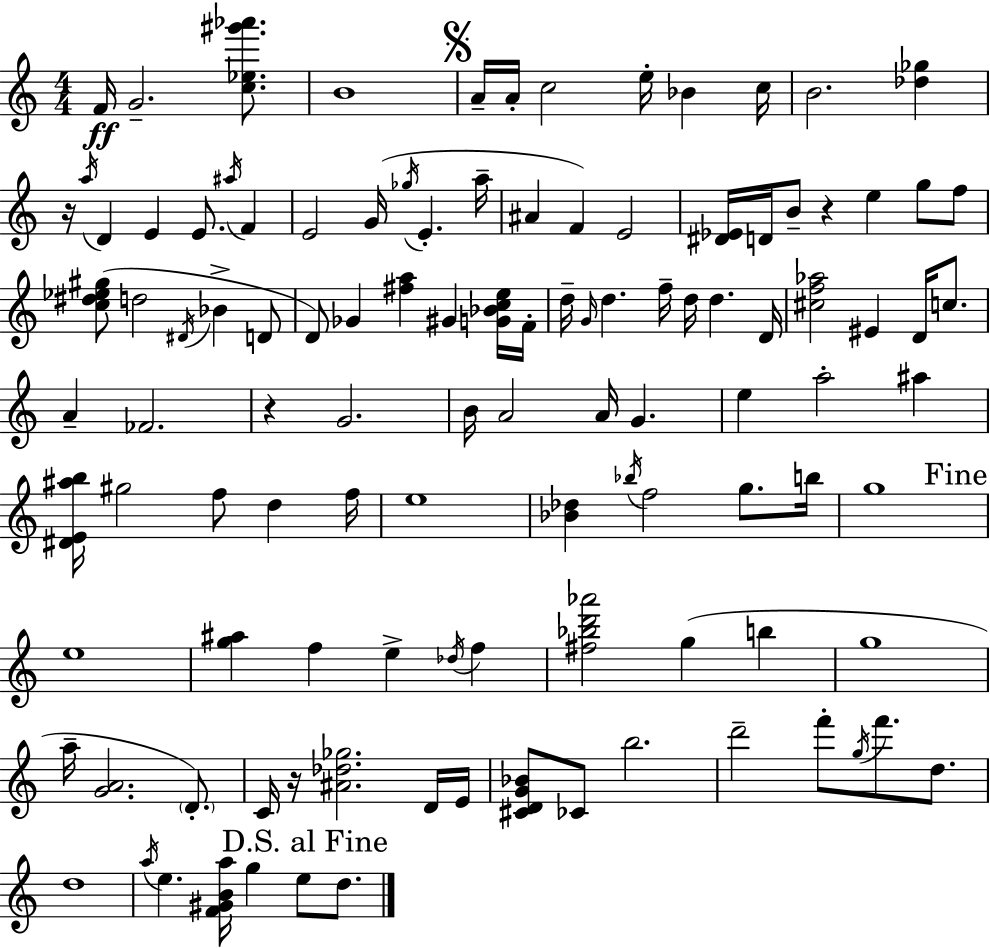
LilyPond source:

{
  \clef treble
  \numericTimeSignature
  \time 4/4
  \key c \major
  f'16\ff g'2.-- <c'' ees'' gis''' aes'''>8. | b'1 | \mark \markup { \musicglyph "scripts.segno" } a'16-- a'16-. c''2 e''16-. bes'4 c''16 | b'2. <des'' ges''>4 | \break r16 \acciaccatura { a''16 } d'4 e'4 e'8. \acciaccatura { ais''16 } f'4 | e'2 g'16( \acciaccatura { ges''16 } e'4.-. a''16-- | ais'4 f'4) e'2 | <dis' ees'>16 d'16 b'8-- r4 e''4 g''8 f''8 | \break <c'' dis'' ees'' gis''>8( d''2 \acciaccatura { dis'16 } bes'4-> d'8 | d'8) ges'4 <fis'' a''>4 gis'4 <g' bes' c'' e''>16 f'16-. | d''16-- \grace { g'16 } d''4. f''16-- d''16 d''4. d'16 | <cis'' f'' aes''>2 eis'4 d'16 c''8. | \break a'4-- fes'2. | r4 g'2. | b'16 a'2 a'16 g'4. | e''4 a''2-. ais''4 | \break <dis' e' ais'' b''>16 gis''2 f''8 d''4 f''16 | e''1 | <bes' des''>4 \acciaccatura { bes''16 } f''2 g''8. b''16 | g''1 | \break \once \override Score.RehearsalMark.break-visibility = #begin-of-line-invisible \once \override Score.RehearsalMark.self-alignment-X = #RIGHT \mark "Fine" e''1 | <g'' ais''>4 f''4 e''4-> \acciaccatura { des''16 } f''4 | <fis'' bes'' d''' aes'''>2 g''4( b''4 | g''1 | \break a''16-- <g' a'>2. \parenthesize d'8.-.) | c'16 r16 <ais' des'' ges''>2. d'16 e'16 | <cis' d' g' bes'>8 ces'8 b''2. | d'''2-- f'''8-. \acciaccatura { g''16 } f'''8. d''8. | \break d''1 | \acciaccatura { a''16 } e''4. <f' gis' b' a''>16 g''4 e''8 d''8. | \once \override Score.RehearsalMark.break-visibility = #begin-of-line-invisible \once \override Score.RehearsalMark.self-alignment-X = #RIGHT \mark "D.S. al Fine" \bar "|."
}